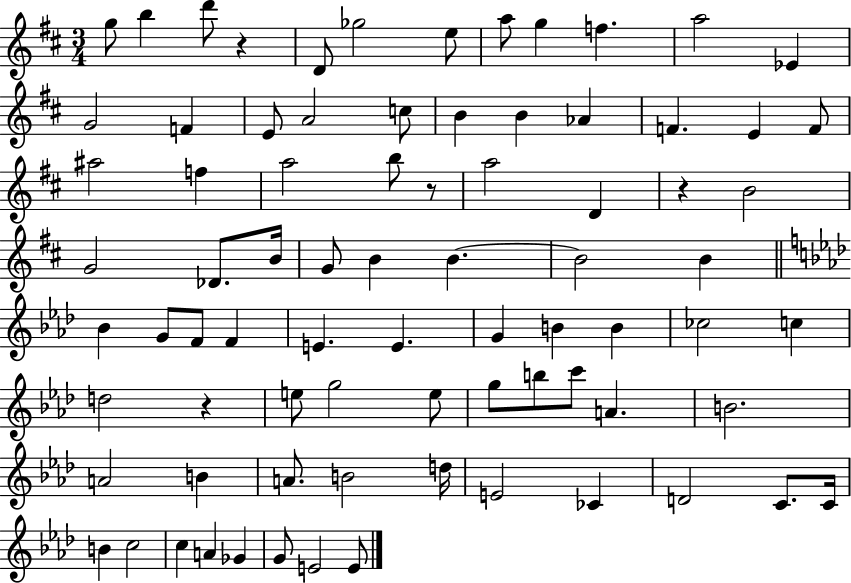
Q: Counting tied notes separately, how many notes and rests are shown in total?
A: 79